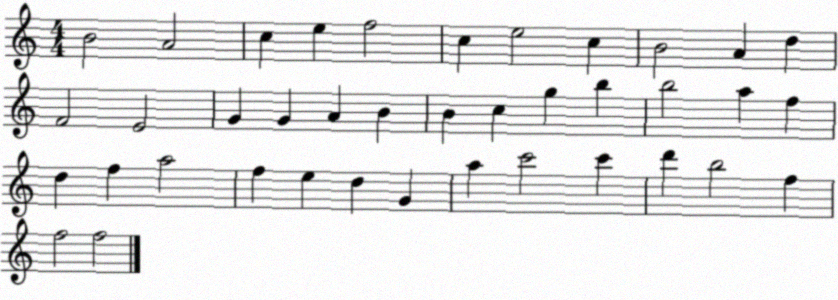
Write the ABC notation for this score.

X:1
T:
M:4/4
L:1/8
K:C
B4 A4 | c2 e2 f4 | c2 e4 c2 | B4 A2 d2 |
F4 E4 | G2 G2 A2 B2 | B2 c2 g2 b2 | b4 a2 f2 |
d2 f2 a4 | f2 e2 d2 G2 | a2 c'4 c'2 | d'2 b4 f2 |
f4 f4 |]